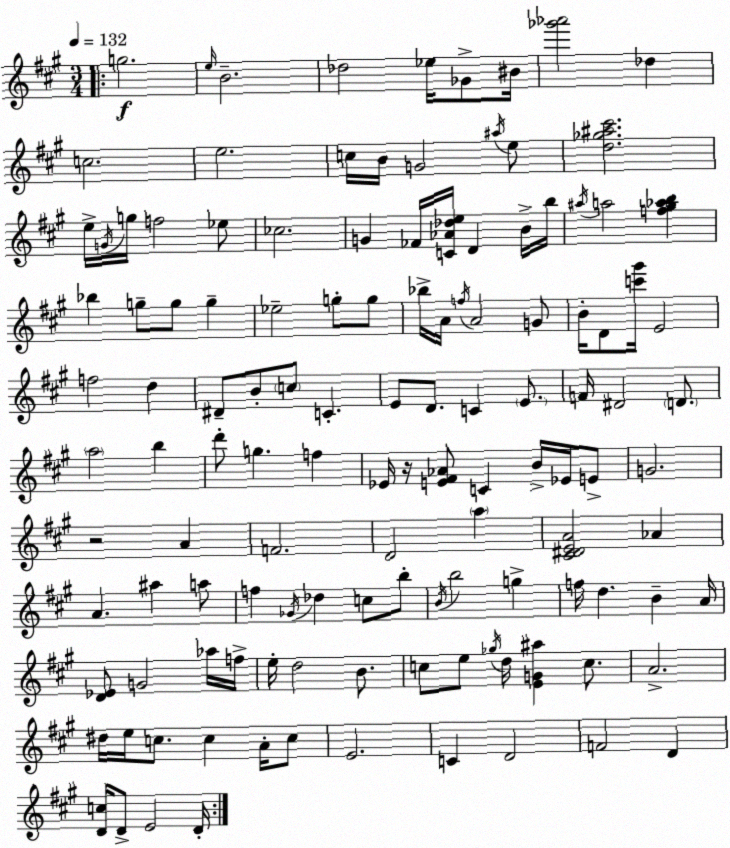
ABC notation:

X:1
T:
M:3/4
L:1/8
Q:1/4=132
K:A
|: !f!=g6 | {e/2} !tenuto!B6 | _d4 _e/2 !accent!_G ^B/2 | [_g'_a']4 _d2 |
=c6 | e6 | =c/2 B/2 =G4 {/^a/2} e | [d_g^ac']6 |
!accent!e/2 {/=G/2} =g/2 =f4 _e | _c6 | =G2 _F/2 [=C_A_de]/2 =D2 !accent!B/2 b/2 | {/^a/2} =a4 [=fg_ab]2 |
_b2 !tenuto!=g =g !tenuto!=g2 | !tenuto!_e4 .=g =g | !accent!_b/2 A/2 {/=f/2} A4 =G | .B/2 D [=c'g']/2 E4 |
=f4 d2 | !tenuto!^D .B =c .=C3 | E D3/2 =C2 E3/2 | =F/2 ^D4 =D3/2 |
a4 b2 | .d' =g3 =f2 | _E/2 z/2 [=EF_A] =C2 !accent!B/2 _E/2 !accent!=E | =G6 |
z4 A2 | =F6 | D4 a2 | [C^DEA]4 _A2 |
A3 ^a2 =a | =f2 {/_G/2} _d2 =c .b | {/B/2} b4 !accent!=g2 | =f/2 d3 !tenuto!B2 A/2 |
[D_E] =G4 _a/2 !accent!=f/2 | .e/2 d4 B3/2 | =c e {/_g/2} d/2 [E=G^a]2 =c3/2 | !accent!A6 |
^d/2 e/2 =c3/2 =c2 .A/2 =c | E6 | =C2 D4 | =F4 D2 |
[D=c]/2 !accent!D E4 .D/2 :|